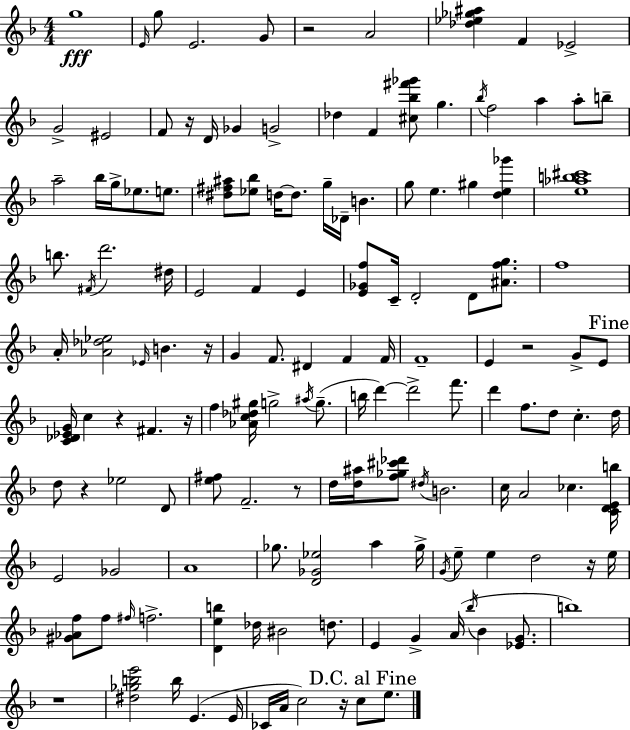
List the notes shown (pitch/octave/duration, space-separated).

G5/w {E4/s} G5/e E4/h. G4/e R/h A4/h [Db5,Eb5,Gb5,A#5]/q F4/q Eb4/h G4/h E#4/h F4/e R/s D4/s Gb4/q G4/h Db5/q F4/q [C#5,Bb5,F#6,Gb6]/e G5/q. {Bb5/s} F5/h A5/q A5/e B5/e A5/h Bb5/s G5/s Eb5/e. E5/e. [D#5,F#5,A#5]/e [Eb5,Bb5]/e D5/s D5/e. G5/s Db4/s B4/q. G5/e E5/q. G#5/q [D5,E5,Gb6]/q [E5,Ab5,B5,C#6]/w B5/e. {F#4/s} D6/h. D#5/s E4/h F4/q E4/q [E4,Gb4,F5]/e C4/s D4/h D4/e [A#4,F5,G5]/e. F5/w A4/s [Ab4,Db5,Eb5]/h {Eb4/s} B4/q. R/s G4/q F4/e. D#4/q F4/q F4/s F4/w E4/q R/h G4/e E4/e [C4,Db4,Eb4,G4]/s C5/q R/q F#4/q. R/s F5/q [Ab4,C5,Db5,G#5]/s G5/h {A#5/s} G5/e. B5/s D6/q D6/h F6/e. D6/q F5/e. D5/e C5/q. D5/s D5/e R/q Eb5/h D4/e [E5,F#5]/e F4/h. R/e D5/s [D5,A#5]/s [F5,Gb5,C#6,Db6]/e {D#5/s} B4/h. C5/s A4/h Cb5/q. [C4,D4,E4,B5]/s E4/h Gb4/h A4/w Gb5/e. [D4,Gb4,Eb5]/h A5/q Gb5/s {G4/s} E5/e E5/q D5/h R/s E5/s [G#4,Ab4,F5]/e F5/e {F#5/s} F5/h. [D4,E5,B5]/q Db5/s B#4/h D5/e. E4/q G4/q A4/s {Bb5/s} Bb4/q [Eb4,G4]/e. B5/w R/w [D#5,Gb5,B5,E6]/h B5/s E4/q. E4/s Cb4/s A4/s C5/h R/s C5/e E5/e.